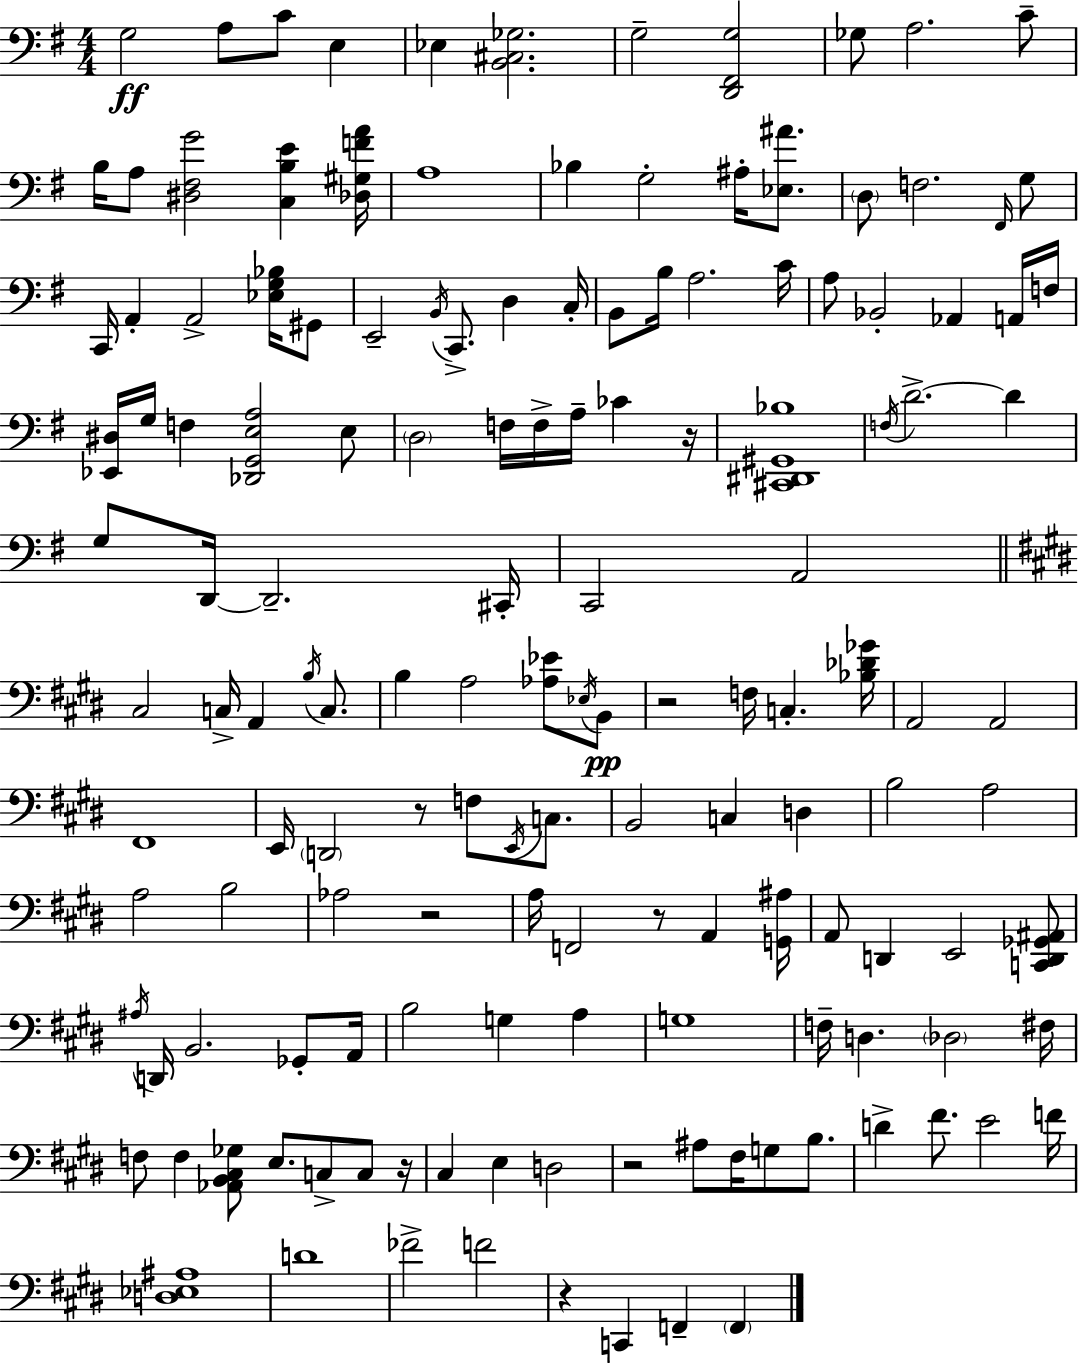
{
  \clef bass
  \numericTimeSignature
  \time 4/4
  \key e \minor
  g2\ff a8 c'8 e4 | ees4 <b, cis ges>2. | g2-- <d, fis, g>2 | ges8 a2. c'8-- | \break b16 a8 <dis fis g'>2 <c b e'>4 <des gis f' a'>16 | a1 | bes4 g2-. ais16-. <ees ais'>8. | \parenthesize d8 f2. \grace { fis,16 } g8 | \break c,16 a,4-. a,2-> <ees g bes>16 gis,8 | e,2-- \acciaccatura { b,16 } c,8.-> d4 c16-. | b,8 b16 a2. c'16 | a8 bes,2-. aes,4 a,16 f16 | \break <ees, dis>16 g16 f4 <des, g, e a>2 e8 | \parenthesize d2 f16 f16-> a16-- ces'4 r16 | <cis, dis, gis, bes>1 | \acciaccatura { f16 } d'2.->~ d'4 | \break g8 d,16~ d,2.-- cis,16-. | c,2 a,2 | \bar "||" \break \key e \major cis2 c16-> a,4 \acciaccatura { b16 } c8. | b4 a2 <aes ees'>8 \acciaccatura { ees16 }\pp b,8 | r2 f16 c4.-. <bes des' ges'>16 | a,2 a,2 | \break fis,1 | e,16 \parenthesize d,2 r8 f8 \acciaccatura { e,16 } c8. | b,2 c4 d4 | b2 a2 | \break a2 b2 | aes2 r2 | a16 f,2 r8 a,4 <g, ais>16 | a,8 d,4 e,2 <c, d, ges, ais,>8 | \break \acciaccatura { ais16 } d,16 b,2. ges,8-. a,16 | b2 g4 a4 | g1 | f16-- d4. \parenthesize des2 fis16 | \break f8 f4 <aes, b, cis ges>8 e8. c8-> c8 r16 | cis4 e4 d2 | r2 ais8 fis16 g8 b8. | d'4-> fis'8. e'2 f'16 | \break <d ees ais>1 | d'1 | fes'2-> f'2 | r4 c,4 f,4-- \parenthesize f,4 | \break \bar "|."
}